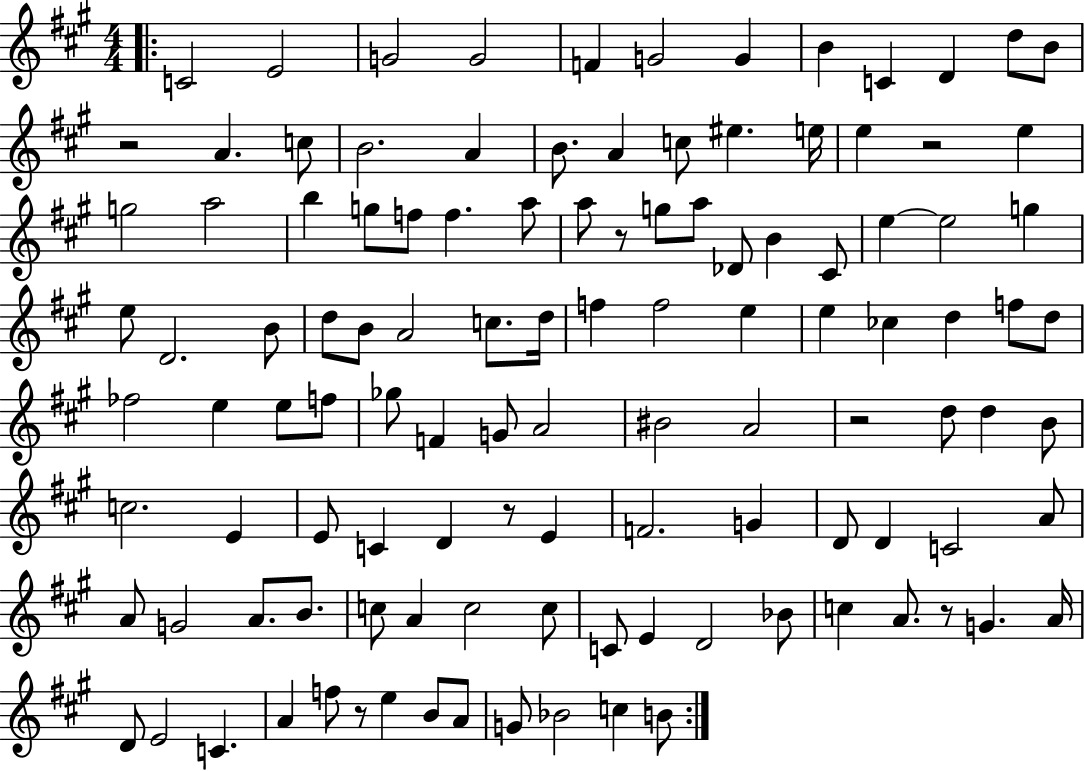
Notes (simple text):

C4/h E4/h G4/h G4/h F4/q G4/h G4/q B4/q C4/q D4/q D5/e B4/e R/h A4/q. C5/e B4/h. A4/q B4/e. A4/q C5/e E#5/q. E5/s E5/q R/h E5/q G5/h A5/h B5/q G5/e F5/e F5/q. A5/e A5/e R/e G5/e A5/e Db4/e B4/q C#4/e E5/q E5/h G5/q E5/e D4/h. B4/e D5/e B4/e A4/h C5/e. D5/s F5/q F5/h E5/q E5/q Cb5/q D5/q F5/e D5/e Fb5/h E5/q E5/e F5/e Gb5/e F4/q G4/e A4/h B#4/h A4/h R/h D5/e D5/q B4/e C5/h. E4/q E4/e C4/q D4/q R/e E4/q F4/h. G4/q D4/e D4/q C4/h A4/e A4/e G4/h A4/e. B4/e. C5/e A4/q C5/h C5/e C4/e E4/q D4/h Bb4/e C5/q A4/e. R/e G4/q. A4/s D4/e E4/h C4/q. A4/q F5/e R/e E5/q B4/e A4/e G4/e Bb4/h C5/q B4/e